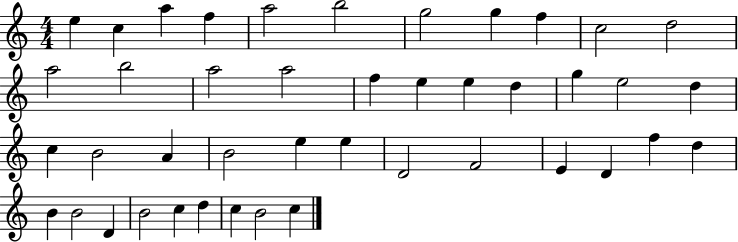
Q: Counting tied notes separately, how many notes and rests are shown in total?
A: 43